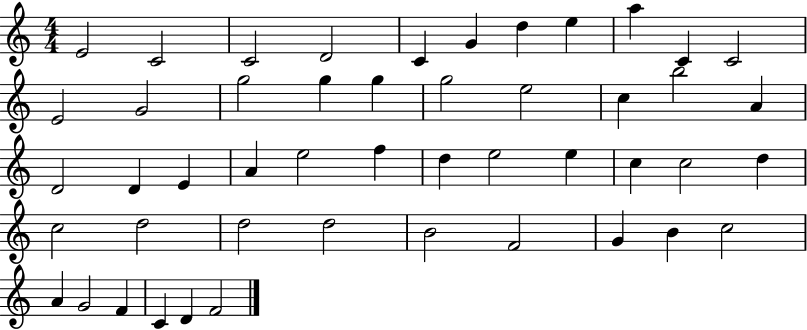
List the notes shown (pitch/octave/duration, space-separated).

E4/h C4/h C4/h D4/h C4/q G4/q D5/q E5/q A5/q C4/q C4/h E4/h G4/h G5/h G5/q G5/q G5/h E5/h C5/q B5/h A4/q D4/h D4/q E4/q A4/q E5/h F5/q D5/q E5/h E5/q C5/q C5/h D5/q C5/h D5/h D5/h D5/h B4/h F4/h G4/q B4/q C5/h A4/q G4/h F4/q C4/q D4/q F4/h